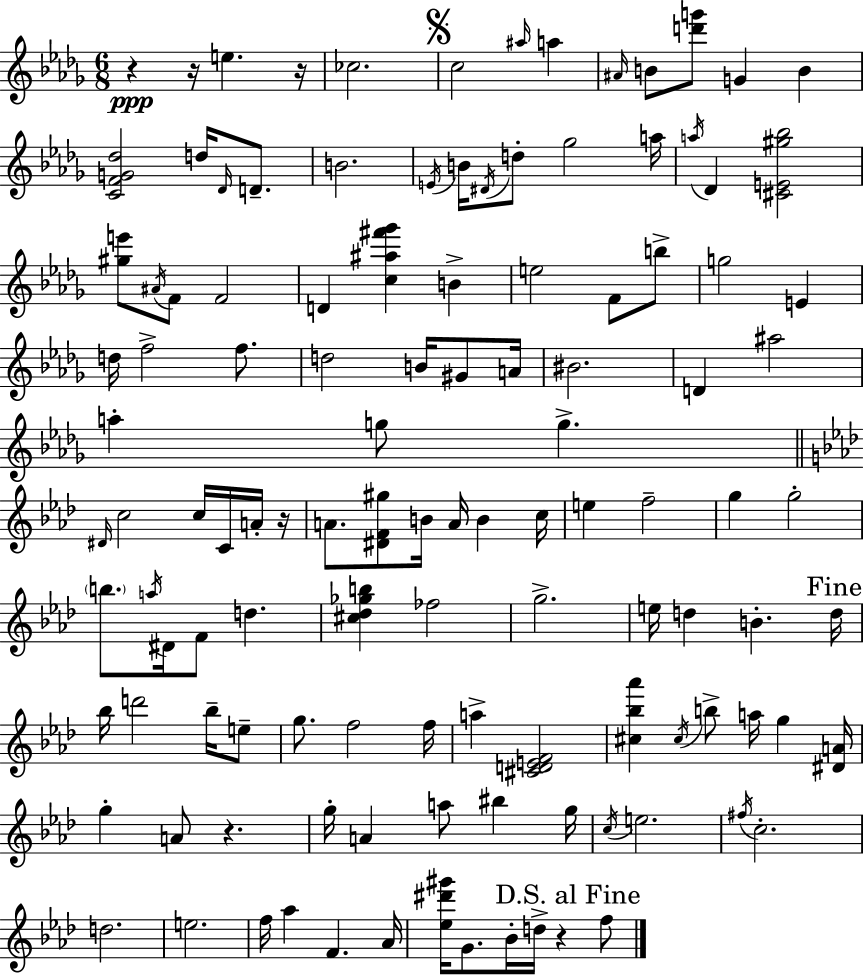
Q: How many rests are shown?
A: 6